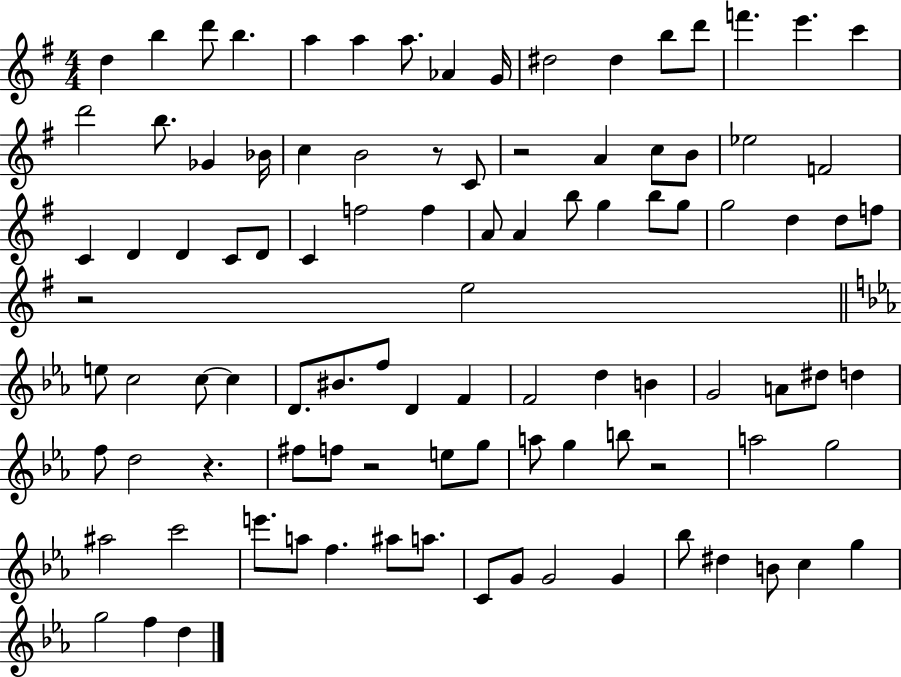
D5/q B5/q D6/e B5/q. A5/q A5/q A5/e. Ab4/q G4/s D#5/h D#5/q B5/e D6/e F6/q. E6/q. C6/q D6/h B5/e. Gb4/q Bb4/s C5/q B4/h R/e C4/e R/h A4/q C5/e B4/e Eb5/h F4/h C4/q D4/q D4/q C4/e D4/e C4/q F5/h F5/q A4/e A4/q B5/e G5/q B5/e G5/e G5/h D5/q D5/e F5/e R/h E5/h E5/e C5/h C5/e C5/q D4/e. B#4/e. F5/e D4/q F4/q F4/h D5/q B4/q G4/h A4/e D#5/e D5/q F5/e D5/h R/q. F#5/e F5/e R/h E5/e G5/e A5/e G5/q B5/e R/h A5/h G5/h A#5/h C6/h E6/e. A5/e F5/q. A#5/e A5/e. C4/e G4/e G4/h G4/q Bb5/e D#5/q B4/e C5/q G5/q G5/h F5/q D5/q